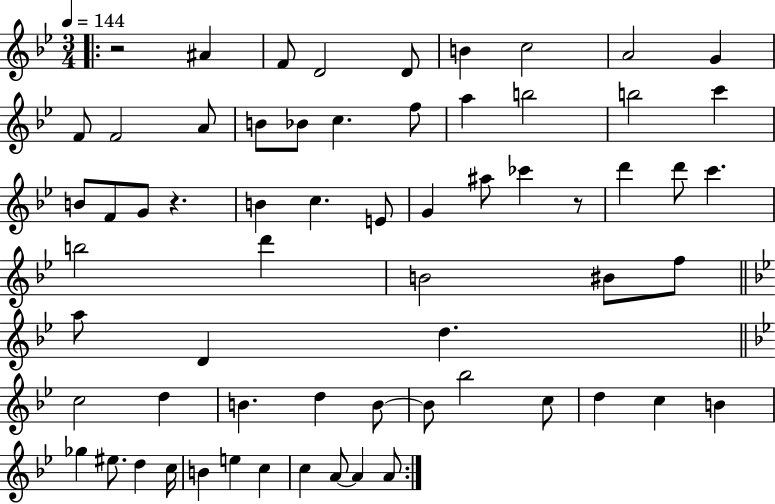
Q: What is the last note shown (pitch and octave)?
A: A4